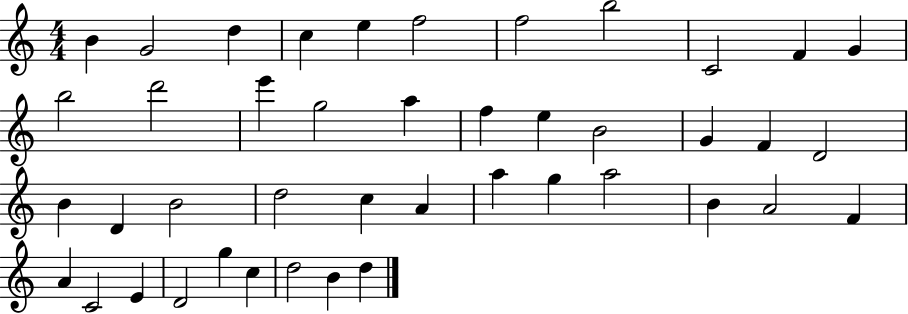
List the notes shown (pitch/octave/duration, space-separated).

B4/q G4/h D5/q C5/q E5/q F5/h F5/h B5/h C4/h F4/q G4/q B5/h D6/h E6/q G5/h A5/q F5/q E5/q B4/h G4/q F4/q D4/h B4/q D4/q B4/h D5/h C5/q A4/q A5/q G5/q A5/h B4/q A4/h F4/q A4/q C4/h E4/q D4/h G5/q C5/q D5/h B4/q D5/q